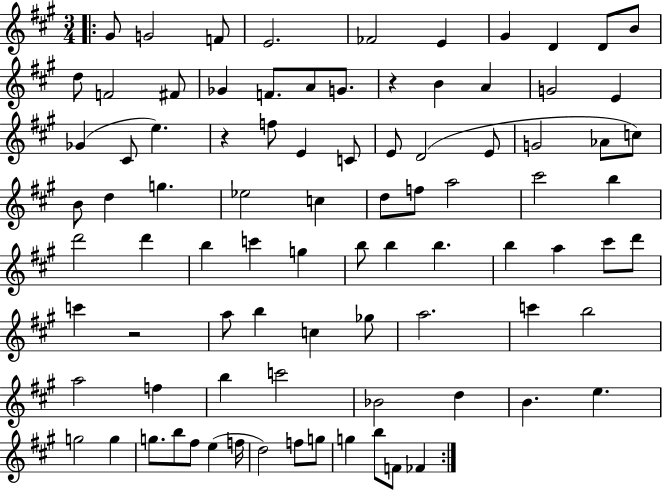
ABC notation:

X:1
T:
M:3/4
L:1/8
K:A
|: G =G4 =F | E6 | _F4 E2 | G2 D2 D B |
d =F4 ^F | _G2 =F3/2 A =G3/2 | z2 B2 A2 | =G4 E2 |
(_G2 C e3) | z2 =f E2 =C | E (D4 E | =G4 _A =c) |
B d2 =g3 | _e4 =c2 | d =f a4 | c'4 b2 |
d'4 d'2 | b2 =c'2 =g2 | b b2 b3 | b2 a2 c' d' |
=c'2 z4 | a b2 =c2 _g | a6 | =c'2 b4 |
a4 =f2 | b2 =c'4 | _B4 d2 | B3 e3 |
=g4 =g2 | =g3/2 b f (e2 =f/2 | d4) =f =g | =g2 b =F _F2 :|